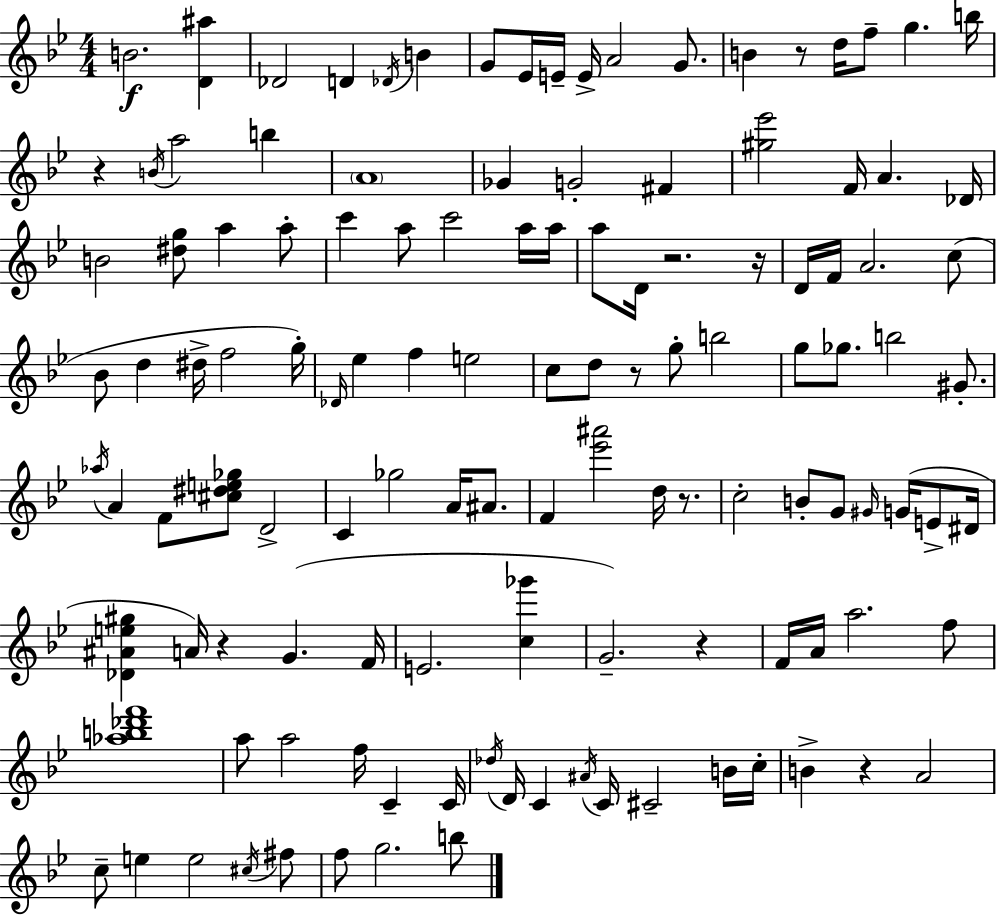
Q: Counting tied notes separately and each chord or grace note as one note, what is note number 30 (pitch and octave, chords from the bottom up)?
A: [D#5,G5]